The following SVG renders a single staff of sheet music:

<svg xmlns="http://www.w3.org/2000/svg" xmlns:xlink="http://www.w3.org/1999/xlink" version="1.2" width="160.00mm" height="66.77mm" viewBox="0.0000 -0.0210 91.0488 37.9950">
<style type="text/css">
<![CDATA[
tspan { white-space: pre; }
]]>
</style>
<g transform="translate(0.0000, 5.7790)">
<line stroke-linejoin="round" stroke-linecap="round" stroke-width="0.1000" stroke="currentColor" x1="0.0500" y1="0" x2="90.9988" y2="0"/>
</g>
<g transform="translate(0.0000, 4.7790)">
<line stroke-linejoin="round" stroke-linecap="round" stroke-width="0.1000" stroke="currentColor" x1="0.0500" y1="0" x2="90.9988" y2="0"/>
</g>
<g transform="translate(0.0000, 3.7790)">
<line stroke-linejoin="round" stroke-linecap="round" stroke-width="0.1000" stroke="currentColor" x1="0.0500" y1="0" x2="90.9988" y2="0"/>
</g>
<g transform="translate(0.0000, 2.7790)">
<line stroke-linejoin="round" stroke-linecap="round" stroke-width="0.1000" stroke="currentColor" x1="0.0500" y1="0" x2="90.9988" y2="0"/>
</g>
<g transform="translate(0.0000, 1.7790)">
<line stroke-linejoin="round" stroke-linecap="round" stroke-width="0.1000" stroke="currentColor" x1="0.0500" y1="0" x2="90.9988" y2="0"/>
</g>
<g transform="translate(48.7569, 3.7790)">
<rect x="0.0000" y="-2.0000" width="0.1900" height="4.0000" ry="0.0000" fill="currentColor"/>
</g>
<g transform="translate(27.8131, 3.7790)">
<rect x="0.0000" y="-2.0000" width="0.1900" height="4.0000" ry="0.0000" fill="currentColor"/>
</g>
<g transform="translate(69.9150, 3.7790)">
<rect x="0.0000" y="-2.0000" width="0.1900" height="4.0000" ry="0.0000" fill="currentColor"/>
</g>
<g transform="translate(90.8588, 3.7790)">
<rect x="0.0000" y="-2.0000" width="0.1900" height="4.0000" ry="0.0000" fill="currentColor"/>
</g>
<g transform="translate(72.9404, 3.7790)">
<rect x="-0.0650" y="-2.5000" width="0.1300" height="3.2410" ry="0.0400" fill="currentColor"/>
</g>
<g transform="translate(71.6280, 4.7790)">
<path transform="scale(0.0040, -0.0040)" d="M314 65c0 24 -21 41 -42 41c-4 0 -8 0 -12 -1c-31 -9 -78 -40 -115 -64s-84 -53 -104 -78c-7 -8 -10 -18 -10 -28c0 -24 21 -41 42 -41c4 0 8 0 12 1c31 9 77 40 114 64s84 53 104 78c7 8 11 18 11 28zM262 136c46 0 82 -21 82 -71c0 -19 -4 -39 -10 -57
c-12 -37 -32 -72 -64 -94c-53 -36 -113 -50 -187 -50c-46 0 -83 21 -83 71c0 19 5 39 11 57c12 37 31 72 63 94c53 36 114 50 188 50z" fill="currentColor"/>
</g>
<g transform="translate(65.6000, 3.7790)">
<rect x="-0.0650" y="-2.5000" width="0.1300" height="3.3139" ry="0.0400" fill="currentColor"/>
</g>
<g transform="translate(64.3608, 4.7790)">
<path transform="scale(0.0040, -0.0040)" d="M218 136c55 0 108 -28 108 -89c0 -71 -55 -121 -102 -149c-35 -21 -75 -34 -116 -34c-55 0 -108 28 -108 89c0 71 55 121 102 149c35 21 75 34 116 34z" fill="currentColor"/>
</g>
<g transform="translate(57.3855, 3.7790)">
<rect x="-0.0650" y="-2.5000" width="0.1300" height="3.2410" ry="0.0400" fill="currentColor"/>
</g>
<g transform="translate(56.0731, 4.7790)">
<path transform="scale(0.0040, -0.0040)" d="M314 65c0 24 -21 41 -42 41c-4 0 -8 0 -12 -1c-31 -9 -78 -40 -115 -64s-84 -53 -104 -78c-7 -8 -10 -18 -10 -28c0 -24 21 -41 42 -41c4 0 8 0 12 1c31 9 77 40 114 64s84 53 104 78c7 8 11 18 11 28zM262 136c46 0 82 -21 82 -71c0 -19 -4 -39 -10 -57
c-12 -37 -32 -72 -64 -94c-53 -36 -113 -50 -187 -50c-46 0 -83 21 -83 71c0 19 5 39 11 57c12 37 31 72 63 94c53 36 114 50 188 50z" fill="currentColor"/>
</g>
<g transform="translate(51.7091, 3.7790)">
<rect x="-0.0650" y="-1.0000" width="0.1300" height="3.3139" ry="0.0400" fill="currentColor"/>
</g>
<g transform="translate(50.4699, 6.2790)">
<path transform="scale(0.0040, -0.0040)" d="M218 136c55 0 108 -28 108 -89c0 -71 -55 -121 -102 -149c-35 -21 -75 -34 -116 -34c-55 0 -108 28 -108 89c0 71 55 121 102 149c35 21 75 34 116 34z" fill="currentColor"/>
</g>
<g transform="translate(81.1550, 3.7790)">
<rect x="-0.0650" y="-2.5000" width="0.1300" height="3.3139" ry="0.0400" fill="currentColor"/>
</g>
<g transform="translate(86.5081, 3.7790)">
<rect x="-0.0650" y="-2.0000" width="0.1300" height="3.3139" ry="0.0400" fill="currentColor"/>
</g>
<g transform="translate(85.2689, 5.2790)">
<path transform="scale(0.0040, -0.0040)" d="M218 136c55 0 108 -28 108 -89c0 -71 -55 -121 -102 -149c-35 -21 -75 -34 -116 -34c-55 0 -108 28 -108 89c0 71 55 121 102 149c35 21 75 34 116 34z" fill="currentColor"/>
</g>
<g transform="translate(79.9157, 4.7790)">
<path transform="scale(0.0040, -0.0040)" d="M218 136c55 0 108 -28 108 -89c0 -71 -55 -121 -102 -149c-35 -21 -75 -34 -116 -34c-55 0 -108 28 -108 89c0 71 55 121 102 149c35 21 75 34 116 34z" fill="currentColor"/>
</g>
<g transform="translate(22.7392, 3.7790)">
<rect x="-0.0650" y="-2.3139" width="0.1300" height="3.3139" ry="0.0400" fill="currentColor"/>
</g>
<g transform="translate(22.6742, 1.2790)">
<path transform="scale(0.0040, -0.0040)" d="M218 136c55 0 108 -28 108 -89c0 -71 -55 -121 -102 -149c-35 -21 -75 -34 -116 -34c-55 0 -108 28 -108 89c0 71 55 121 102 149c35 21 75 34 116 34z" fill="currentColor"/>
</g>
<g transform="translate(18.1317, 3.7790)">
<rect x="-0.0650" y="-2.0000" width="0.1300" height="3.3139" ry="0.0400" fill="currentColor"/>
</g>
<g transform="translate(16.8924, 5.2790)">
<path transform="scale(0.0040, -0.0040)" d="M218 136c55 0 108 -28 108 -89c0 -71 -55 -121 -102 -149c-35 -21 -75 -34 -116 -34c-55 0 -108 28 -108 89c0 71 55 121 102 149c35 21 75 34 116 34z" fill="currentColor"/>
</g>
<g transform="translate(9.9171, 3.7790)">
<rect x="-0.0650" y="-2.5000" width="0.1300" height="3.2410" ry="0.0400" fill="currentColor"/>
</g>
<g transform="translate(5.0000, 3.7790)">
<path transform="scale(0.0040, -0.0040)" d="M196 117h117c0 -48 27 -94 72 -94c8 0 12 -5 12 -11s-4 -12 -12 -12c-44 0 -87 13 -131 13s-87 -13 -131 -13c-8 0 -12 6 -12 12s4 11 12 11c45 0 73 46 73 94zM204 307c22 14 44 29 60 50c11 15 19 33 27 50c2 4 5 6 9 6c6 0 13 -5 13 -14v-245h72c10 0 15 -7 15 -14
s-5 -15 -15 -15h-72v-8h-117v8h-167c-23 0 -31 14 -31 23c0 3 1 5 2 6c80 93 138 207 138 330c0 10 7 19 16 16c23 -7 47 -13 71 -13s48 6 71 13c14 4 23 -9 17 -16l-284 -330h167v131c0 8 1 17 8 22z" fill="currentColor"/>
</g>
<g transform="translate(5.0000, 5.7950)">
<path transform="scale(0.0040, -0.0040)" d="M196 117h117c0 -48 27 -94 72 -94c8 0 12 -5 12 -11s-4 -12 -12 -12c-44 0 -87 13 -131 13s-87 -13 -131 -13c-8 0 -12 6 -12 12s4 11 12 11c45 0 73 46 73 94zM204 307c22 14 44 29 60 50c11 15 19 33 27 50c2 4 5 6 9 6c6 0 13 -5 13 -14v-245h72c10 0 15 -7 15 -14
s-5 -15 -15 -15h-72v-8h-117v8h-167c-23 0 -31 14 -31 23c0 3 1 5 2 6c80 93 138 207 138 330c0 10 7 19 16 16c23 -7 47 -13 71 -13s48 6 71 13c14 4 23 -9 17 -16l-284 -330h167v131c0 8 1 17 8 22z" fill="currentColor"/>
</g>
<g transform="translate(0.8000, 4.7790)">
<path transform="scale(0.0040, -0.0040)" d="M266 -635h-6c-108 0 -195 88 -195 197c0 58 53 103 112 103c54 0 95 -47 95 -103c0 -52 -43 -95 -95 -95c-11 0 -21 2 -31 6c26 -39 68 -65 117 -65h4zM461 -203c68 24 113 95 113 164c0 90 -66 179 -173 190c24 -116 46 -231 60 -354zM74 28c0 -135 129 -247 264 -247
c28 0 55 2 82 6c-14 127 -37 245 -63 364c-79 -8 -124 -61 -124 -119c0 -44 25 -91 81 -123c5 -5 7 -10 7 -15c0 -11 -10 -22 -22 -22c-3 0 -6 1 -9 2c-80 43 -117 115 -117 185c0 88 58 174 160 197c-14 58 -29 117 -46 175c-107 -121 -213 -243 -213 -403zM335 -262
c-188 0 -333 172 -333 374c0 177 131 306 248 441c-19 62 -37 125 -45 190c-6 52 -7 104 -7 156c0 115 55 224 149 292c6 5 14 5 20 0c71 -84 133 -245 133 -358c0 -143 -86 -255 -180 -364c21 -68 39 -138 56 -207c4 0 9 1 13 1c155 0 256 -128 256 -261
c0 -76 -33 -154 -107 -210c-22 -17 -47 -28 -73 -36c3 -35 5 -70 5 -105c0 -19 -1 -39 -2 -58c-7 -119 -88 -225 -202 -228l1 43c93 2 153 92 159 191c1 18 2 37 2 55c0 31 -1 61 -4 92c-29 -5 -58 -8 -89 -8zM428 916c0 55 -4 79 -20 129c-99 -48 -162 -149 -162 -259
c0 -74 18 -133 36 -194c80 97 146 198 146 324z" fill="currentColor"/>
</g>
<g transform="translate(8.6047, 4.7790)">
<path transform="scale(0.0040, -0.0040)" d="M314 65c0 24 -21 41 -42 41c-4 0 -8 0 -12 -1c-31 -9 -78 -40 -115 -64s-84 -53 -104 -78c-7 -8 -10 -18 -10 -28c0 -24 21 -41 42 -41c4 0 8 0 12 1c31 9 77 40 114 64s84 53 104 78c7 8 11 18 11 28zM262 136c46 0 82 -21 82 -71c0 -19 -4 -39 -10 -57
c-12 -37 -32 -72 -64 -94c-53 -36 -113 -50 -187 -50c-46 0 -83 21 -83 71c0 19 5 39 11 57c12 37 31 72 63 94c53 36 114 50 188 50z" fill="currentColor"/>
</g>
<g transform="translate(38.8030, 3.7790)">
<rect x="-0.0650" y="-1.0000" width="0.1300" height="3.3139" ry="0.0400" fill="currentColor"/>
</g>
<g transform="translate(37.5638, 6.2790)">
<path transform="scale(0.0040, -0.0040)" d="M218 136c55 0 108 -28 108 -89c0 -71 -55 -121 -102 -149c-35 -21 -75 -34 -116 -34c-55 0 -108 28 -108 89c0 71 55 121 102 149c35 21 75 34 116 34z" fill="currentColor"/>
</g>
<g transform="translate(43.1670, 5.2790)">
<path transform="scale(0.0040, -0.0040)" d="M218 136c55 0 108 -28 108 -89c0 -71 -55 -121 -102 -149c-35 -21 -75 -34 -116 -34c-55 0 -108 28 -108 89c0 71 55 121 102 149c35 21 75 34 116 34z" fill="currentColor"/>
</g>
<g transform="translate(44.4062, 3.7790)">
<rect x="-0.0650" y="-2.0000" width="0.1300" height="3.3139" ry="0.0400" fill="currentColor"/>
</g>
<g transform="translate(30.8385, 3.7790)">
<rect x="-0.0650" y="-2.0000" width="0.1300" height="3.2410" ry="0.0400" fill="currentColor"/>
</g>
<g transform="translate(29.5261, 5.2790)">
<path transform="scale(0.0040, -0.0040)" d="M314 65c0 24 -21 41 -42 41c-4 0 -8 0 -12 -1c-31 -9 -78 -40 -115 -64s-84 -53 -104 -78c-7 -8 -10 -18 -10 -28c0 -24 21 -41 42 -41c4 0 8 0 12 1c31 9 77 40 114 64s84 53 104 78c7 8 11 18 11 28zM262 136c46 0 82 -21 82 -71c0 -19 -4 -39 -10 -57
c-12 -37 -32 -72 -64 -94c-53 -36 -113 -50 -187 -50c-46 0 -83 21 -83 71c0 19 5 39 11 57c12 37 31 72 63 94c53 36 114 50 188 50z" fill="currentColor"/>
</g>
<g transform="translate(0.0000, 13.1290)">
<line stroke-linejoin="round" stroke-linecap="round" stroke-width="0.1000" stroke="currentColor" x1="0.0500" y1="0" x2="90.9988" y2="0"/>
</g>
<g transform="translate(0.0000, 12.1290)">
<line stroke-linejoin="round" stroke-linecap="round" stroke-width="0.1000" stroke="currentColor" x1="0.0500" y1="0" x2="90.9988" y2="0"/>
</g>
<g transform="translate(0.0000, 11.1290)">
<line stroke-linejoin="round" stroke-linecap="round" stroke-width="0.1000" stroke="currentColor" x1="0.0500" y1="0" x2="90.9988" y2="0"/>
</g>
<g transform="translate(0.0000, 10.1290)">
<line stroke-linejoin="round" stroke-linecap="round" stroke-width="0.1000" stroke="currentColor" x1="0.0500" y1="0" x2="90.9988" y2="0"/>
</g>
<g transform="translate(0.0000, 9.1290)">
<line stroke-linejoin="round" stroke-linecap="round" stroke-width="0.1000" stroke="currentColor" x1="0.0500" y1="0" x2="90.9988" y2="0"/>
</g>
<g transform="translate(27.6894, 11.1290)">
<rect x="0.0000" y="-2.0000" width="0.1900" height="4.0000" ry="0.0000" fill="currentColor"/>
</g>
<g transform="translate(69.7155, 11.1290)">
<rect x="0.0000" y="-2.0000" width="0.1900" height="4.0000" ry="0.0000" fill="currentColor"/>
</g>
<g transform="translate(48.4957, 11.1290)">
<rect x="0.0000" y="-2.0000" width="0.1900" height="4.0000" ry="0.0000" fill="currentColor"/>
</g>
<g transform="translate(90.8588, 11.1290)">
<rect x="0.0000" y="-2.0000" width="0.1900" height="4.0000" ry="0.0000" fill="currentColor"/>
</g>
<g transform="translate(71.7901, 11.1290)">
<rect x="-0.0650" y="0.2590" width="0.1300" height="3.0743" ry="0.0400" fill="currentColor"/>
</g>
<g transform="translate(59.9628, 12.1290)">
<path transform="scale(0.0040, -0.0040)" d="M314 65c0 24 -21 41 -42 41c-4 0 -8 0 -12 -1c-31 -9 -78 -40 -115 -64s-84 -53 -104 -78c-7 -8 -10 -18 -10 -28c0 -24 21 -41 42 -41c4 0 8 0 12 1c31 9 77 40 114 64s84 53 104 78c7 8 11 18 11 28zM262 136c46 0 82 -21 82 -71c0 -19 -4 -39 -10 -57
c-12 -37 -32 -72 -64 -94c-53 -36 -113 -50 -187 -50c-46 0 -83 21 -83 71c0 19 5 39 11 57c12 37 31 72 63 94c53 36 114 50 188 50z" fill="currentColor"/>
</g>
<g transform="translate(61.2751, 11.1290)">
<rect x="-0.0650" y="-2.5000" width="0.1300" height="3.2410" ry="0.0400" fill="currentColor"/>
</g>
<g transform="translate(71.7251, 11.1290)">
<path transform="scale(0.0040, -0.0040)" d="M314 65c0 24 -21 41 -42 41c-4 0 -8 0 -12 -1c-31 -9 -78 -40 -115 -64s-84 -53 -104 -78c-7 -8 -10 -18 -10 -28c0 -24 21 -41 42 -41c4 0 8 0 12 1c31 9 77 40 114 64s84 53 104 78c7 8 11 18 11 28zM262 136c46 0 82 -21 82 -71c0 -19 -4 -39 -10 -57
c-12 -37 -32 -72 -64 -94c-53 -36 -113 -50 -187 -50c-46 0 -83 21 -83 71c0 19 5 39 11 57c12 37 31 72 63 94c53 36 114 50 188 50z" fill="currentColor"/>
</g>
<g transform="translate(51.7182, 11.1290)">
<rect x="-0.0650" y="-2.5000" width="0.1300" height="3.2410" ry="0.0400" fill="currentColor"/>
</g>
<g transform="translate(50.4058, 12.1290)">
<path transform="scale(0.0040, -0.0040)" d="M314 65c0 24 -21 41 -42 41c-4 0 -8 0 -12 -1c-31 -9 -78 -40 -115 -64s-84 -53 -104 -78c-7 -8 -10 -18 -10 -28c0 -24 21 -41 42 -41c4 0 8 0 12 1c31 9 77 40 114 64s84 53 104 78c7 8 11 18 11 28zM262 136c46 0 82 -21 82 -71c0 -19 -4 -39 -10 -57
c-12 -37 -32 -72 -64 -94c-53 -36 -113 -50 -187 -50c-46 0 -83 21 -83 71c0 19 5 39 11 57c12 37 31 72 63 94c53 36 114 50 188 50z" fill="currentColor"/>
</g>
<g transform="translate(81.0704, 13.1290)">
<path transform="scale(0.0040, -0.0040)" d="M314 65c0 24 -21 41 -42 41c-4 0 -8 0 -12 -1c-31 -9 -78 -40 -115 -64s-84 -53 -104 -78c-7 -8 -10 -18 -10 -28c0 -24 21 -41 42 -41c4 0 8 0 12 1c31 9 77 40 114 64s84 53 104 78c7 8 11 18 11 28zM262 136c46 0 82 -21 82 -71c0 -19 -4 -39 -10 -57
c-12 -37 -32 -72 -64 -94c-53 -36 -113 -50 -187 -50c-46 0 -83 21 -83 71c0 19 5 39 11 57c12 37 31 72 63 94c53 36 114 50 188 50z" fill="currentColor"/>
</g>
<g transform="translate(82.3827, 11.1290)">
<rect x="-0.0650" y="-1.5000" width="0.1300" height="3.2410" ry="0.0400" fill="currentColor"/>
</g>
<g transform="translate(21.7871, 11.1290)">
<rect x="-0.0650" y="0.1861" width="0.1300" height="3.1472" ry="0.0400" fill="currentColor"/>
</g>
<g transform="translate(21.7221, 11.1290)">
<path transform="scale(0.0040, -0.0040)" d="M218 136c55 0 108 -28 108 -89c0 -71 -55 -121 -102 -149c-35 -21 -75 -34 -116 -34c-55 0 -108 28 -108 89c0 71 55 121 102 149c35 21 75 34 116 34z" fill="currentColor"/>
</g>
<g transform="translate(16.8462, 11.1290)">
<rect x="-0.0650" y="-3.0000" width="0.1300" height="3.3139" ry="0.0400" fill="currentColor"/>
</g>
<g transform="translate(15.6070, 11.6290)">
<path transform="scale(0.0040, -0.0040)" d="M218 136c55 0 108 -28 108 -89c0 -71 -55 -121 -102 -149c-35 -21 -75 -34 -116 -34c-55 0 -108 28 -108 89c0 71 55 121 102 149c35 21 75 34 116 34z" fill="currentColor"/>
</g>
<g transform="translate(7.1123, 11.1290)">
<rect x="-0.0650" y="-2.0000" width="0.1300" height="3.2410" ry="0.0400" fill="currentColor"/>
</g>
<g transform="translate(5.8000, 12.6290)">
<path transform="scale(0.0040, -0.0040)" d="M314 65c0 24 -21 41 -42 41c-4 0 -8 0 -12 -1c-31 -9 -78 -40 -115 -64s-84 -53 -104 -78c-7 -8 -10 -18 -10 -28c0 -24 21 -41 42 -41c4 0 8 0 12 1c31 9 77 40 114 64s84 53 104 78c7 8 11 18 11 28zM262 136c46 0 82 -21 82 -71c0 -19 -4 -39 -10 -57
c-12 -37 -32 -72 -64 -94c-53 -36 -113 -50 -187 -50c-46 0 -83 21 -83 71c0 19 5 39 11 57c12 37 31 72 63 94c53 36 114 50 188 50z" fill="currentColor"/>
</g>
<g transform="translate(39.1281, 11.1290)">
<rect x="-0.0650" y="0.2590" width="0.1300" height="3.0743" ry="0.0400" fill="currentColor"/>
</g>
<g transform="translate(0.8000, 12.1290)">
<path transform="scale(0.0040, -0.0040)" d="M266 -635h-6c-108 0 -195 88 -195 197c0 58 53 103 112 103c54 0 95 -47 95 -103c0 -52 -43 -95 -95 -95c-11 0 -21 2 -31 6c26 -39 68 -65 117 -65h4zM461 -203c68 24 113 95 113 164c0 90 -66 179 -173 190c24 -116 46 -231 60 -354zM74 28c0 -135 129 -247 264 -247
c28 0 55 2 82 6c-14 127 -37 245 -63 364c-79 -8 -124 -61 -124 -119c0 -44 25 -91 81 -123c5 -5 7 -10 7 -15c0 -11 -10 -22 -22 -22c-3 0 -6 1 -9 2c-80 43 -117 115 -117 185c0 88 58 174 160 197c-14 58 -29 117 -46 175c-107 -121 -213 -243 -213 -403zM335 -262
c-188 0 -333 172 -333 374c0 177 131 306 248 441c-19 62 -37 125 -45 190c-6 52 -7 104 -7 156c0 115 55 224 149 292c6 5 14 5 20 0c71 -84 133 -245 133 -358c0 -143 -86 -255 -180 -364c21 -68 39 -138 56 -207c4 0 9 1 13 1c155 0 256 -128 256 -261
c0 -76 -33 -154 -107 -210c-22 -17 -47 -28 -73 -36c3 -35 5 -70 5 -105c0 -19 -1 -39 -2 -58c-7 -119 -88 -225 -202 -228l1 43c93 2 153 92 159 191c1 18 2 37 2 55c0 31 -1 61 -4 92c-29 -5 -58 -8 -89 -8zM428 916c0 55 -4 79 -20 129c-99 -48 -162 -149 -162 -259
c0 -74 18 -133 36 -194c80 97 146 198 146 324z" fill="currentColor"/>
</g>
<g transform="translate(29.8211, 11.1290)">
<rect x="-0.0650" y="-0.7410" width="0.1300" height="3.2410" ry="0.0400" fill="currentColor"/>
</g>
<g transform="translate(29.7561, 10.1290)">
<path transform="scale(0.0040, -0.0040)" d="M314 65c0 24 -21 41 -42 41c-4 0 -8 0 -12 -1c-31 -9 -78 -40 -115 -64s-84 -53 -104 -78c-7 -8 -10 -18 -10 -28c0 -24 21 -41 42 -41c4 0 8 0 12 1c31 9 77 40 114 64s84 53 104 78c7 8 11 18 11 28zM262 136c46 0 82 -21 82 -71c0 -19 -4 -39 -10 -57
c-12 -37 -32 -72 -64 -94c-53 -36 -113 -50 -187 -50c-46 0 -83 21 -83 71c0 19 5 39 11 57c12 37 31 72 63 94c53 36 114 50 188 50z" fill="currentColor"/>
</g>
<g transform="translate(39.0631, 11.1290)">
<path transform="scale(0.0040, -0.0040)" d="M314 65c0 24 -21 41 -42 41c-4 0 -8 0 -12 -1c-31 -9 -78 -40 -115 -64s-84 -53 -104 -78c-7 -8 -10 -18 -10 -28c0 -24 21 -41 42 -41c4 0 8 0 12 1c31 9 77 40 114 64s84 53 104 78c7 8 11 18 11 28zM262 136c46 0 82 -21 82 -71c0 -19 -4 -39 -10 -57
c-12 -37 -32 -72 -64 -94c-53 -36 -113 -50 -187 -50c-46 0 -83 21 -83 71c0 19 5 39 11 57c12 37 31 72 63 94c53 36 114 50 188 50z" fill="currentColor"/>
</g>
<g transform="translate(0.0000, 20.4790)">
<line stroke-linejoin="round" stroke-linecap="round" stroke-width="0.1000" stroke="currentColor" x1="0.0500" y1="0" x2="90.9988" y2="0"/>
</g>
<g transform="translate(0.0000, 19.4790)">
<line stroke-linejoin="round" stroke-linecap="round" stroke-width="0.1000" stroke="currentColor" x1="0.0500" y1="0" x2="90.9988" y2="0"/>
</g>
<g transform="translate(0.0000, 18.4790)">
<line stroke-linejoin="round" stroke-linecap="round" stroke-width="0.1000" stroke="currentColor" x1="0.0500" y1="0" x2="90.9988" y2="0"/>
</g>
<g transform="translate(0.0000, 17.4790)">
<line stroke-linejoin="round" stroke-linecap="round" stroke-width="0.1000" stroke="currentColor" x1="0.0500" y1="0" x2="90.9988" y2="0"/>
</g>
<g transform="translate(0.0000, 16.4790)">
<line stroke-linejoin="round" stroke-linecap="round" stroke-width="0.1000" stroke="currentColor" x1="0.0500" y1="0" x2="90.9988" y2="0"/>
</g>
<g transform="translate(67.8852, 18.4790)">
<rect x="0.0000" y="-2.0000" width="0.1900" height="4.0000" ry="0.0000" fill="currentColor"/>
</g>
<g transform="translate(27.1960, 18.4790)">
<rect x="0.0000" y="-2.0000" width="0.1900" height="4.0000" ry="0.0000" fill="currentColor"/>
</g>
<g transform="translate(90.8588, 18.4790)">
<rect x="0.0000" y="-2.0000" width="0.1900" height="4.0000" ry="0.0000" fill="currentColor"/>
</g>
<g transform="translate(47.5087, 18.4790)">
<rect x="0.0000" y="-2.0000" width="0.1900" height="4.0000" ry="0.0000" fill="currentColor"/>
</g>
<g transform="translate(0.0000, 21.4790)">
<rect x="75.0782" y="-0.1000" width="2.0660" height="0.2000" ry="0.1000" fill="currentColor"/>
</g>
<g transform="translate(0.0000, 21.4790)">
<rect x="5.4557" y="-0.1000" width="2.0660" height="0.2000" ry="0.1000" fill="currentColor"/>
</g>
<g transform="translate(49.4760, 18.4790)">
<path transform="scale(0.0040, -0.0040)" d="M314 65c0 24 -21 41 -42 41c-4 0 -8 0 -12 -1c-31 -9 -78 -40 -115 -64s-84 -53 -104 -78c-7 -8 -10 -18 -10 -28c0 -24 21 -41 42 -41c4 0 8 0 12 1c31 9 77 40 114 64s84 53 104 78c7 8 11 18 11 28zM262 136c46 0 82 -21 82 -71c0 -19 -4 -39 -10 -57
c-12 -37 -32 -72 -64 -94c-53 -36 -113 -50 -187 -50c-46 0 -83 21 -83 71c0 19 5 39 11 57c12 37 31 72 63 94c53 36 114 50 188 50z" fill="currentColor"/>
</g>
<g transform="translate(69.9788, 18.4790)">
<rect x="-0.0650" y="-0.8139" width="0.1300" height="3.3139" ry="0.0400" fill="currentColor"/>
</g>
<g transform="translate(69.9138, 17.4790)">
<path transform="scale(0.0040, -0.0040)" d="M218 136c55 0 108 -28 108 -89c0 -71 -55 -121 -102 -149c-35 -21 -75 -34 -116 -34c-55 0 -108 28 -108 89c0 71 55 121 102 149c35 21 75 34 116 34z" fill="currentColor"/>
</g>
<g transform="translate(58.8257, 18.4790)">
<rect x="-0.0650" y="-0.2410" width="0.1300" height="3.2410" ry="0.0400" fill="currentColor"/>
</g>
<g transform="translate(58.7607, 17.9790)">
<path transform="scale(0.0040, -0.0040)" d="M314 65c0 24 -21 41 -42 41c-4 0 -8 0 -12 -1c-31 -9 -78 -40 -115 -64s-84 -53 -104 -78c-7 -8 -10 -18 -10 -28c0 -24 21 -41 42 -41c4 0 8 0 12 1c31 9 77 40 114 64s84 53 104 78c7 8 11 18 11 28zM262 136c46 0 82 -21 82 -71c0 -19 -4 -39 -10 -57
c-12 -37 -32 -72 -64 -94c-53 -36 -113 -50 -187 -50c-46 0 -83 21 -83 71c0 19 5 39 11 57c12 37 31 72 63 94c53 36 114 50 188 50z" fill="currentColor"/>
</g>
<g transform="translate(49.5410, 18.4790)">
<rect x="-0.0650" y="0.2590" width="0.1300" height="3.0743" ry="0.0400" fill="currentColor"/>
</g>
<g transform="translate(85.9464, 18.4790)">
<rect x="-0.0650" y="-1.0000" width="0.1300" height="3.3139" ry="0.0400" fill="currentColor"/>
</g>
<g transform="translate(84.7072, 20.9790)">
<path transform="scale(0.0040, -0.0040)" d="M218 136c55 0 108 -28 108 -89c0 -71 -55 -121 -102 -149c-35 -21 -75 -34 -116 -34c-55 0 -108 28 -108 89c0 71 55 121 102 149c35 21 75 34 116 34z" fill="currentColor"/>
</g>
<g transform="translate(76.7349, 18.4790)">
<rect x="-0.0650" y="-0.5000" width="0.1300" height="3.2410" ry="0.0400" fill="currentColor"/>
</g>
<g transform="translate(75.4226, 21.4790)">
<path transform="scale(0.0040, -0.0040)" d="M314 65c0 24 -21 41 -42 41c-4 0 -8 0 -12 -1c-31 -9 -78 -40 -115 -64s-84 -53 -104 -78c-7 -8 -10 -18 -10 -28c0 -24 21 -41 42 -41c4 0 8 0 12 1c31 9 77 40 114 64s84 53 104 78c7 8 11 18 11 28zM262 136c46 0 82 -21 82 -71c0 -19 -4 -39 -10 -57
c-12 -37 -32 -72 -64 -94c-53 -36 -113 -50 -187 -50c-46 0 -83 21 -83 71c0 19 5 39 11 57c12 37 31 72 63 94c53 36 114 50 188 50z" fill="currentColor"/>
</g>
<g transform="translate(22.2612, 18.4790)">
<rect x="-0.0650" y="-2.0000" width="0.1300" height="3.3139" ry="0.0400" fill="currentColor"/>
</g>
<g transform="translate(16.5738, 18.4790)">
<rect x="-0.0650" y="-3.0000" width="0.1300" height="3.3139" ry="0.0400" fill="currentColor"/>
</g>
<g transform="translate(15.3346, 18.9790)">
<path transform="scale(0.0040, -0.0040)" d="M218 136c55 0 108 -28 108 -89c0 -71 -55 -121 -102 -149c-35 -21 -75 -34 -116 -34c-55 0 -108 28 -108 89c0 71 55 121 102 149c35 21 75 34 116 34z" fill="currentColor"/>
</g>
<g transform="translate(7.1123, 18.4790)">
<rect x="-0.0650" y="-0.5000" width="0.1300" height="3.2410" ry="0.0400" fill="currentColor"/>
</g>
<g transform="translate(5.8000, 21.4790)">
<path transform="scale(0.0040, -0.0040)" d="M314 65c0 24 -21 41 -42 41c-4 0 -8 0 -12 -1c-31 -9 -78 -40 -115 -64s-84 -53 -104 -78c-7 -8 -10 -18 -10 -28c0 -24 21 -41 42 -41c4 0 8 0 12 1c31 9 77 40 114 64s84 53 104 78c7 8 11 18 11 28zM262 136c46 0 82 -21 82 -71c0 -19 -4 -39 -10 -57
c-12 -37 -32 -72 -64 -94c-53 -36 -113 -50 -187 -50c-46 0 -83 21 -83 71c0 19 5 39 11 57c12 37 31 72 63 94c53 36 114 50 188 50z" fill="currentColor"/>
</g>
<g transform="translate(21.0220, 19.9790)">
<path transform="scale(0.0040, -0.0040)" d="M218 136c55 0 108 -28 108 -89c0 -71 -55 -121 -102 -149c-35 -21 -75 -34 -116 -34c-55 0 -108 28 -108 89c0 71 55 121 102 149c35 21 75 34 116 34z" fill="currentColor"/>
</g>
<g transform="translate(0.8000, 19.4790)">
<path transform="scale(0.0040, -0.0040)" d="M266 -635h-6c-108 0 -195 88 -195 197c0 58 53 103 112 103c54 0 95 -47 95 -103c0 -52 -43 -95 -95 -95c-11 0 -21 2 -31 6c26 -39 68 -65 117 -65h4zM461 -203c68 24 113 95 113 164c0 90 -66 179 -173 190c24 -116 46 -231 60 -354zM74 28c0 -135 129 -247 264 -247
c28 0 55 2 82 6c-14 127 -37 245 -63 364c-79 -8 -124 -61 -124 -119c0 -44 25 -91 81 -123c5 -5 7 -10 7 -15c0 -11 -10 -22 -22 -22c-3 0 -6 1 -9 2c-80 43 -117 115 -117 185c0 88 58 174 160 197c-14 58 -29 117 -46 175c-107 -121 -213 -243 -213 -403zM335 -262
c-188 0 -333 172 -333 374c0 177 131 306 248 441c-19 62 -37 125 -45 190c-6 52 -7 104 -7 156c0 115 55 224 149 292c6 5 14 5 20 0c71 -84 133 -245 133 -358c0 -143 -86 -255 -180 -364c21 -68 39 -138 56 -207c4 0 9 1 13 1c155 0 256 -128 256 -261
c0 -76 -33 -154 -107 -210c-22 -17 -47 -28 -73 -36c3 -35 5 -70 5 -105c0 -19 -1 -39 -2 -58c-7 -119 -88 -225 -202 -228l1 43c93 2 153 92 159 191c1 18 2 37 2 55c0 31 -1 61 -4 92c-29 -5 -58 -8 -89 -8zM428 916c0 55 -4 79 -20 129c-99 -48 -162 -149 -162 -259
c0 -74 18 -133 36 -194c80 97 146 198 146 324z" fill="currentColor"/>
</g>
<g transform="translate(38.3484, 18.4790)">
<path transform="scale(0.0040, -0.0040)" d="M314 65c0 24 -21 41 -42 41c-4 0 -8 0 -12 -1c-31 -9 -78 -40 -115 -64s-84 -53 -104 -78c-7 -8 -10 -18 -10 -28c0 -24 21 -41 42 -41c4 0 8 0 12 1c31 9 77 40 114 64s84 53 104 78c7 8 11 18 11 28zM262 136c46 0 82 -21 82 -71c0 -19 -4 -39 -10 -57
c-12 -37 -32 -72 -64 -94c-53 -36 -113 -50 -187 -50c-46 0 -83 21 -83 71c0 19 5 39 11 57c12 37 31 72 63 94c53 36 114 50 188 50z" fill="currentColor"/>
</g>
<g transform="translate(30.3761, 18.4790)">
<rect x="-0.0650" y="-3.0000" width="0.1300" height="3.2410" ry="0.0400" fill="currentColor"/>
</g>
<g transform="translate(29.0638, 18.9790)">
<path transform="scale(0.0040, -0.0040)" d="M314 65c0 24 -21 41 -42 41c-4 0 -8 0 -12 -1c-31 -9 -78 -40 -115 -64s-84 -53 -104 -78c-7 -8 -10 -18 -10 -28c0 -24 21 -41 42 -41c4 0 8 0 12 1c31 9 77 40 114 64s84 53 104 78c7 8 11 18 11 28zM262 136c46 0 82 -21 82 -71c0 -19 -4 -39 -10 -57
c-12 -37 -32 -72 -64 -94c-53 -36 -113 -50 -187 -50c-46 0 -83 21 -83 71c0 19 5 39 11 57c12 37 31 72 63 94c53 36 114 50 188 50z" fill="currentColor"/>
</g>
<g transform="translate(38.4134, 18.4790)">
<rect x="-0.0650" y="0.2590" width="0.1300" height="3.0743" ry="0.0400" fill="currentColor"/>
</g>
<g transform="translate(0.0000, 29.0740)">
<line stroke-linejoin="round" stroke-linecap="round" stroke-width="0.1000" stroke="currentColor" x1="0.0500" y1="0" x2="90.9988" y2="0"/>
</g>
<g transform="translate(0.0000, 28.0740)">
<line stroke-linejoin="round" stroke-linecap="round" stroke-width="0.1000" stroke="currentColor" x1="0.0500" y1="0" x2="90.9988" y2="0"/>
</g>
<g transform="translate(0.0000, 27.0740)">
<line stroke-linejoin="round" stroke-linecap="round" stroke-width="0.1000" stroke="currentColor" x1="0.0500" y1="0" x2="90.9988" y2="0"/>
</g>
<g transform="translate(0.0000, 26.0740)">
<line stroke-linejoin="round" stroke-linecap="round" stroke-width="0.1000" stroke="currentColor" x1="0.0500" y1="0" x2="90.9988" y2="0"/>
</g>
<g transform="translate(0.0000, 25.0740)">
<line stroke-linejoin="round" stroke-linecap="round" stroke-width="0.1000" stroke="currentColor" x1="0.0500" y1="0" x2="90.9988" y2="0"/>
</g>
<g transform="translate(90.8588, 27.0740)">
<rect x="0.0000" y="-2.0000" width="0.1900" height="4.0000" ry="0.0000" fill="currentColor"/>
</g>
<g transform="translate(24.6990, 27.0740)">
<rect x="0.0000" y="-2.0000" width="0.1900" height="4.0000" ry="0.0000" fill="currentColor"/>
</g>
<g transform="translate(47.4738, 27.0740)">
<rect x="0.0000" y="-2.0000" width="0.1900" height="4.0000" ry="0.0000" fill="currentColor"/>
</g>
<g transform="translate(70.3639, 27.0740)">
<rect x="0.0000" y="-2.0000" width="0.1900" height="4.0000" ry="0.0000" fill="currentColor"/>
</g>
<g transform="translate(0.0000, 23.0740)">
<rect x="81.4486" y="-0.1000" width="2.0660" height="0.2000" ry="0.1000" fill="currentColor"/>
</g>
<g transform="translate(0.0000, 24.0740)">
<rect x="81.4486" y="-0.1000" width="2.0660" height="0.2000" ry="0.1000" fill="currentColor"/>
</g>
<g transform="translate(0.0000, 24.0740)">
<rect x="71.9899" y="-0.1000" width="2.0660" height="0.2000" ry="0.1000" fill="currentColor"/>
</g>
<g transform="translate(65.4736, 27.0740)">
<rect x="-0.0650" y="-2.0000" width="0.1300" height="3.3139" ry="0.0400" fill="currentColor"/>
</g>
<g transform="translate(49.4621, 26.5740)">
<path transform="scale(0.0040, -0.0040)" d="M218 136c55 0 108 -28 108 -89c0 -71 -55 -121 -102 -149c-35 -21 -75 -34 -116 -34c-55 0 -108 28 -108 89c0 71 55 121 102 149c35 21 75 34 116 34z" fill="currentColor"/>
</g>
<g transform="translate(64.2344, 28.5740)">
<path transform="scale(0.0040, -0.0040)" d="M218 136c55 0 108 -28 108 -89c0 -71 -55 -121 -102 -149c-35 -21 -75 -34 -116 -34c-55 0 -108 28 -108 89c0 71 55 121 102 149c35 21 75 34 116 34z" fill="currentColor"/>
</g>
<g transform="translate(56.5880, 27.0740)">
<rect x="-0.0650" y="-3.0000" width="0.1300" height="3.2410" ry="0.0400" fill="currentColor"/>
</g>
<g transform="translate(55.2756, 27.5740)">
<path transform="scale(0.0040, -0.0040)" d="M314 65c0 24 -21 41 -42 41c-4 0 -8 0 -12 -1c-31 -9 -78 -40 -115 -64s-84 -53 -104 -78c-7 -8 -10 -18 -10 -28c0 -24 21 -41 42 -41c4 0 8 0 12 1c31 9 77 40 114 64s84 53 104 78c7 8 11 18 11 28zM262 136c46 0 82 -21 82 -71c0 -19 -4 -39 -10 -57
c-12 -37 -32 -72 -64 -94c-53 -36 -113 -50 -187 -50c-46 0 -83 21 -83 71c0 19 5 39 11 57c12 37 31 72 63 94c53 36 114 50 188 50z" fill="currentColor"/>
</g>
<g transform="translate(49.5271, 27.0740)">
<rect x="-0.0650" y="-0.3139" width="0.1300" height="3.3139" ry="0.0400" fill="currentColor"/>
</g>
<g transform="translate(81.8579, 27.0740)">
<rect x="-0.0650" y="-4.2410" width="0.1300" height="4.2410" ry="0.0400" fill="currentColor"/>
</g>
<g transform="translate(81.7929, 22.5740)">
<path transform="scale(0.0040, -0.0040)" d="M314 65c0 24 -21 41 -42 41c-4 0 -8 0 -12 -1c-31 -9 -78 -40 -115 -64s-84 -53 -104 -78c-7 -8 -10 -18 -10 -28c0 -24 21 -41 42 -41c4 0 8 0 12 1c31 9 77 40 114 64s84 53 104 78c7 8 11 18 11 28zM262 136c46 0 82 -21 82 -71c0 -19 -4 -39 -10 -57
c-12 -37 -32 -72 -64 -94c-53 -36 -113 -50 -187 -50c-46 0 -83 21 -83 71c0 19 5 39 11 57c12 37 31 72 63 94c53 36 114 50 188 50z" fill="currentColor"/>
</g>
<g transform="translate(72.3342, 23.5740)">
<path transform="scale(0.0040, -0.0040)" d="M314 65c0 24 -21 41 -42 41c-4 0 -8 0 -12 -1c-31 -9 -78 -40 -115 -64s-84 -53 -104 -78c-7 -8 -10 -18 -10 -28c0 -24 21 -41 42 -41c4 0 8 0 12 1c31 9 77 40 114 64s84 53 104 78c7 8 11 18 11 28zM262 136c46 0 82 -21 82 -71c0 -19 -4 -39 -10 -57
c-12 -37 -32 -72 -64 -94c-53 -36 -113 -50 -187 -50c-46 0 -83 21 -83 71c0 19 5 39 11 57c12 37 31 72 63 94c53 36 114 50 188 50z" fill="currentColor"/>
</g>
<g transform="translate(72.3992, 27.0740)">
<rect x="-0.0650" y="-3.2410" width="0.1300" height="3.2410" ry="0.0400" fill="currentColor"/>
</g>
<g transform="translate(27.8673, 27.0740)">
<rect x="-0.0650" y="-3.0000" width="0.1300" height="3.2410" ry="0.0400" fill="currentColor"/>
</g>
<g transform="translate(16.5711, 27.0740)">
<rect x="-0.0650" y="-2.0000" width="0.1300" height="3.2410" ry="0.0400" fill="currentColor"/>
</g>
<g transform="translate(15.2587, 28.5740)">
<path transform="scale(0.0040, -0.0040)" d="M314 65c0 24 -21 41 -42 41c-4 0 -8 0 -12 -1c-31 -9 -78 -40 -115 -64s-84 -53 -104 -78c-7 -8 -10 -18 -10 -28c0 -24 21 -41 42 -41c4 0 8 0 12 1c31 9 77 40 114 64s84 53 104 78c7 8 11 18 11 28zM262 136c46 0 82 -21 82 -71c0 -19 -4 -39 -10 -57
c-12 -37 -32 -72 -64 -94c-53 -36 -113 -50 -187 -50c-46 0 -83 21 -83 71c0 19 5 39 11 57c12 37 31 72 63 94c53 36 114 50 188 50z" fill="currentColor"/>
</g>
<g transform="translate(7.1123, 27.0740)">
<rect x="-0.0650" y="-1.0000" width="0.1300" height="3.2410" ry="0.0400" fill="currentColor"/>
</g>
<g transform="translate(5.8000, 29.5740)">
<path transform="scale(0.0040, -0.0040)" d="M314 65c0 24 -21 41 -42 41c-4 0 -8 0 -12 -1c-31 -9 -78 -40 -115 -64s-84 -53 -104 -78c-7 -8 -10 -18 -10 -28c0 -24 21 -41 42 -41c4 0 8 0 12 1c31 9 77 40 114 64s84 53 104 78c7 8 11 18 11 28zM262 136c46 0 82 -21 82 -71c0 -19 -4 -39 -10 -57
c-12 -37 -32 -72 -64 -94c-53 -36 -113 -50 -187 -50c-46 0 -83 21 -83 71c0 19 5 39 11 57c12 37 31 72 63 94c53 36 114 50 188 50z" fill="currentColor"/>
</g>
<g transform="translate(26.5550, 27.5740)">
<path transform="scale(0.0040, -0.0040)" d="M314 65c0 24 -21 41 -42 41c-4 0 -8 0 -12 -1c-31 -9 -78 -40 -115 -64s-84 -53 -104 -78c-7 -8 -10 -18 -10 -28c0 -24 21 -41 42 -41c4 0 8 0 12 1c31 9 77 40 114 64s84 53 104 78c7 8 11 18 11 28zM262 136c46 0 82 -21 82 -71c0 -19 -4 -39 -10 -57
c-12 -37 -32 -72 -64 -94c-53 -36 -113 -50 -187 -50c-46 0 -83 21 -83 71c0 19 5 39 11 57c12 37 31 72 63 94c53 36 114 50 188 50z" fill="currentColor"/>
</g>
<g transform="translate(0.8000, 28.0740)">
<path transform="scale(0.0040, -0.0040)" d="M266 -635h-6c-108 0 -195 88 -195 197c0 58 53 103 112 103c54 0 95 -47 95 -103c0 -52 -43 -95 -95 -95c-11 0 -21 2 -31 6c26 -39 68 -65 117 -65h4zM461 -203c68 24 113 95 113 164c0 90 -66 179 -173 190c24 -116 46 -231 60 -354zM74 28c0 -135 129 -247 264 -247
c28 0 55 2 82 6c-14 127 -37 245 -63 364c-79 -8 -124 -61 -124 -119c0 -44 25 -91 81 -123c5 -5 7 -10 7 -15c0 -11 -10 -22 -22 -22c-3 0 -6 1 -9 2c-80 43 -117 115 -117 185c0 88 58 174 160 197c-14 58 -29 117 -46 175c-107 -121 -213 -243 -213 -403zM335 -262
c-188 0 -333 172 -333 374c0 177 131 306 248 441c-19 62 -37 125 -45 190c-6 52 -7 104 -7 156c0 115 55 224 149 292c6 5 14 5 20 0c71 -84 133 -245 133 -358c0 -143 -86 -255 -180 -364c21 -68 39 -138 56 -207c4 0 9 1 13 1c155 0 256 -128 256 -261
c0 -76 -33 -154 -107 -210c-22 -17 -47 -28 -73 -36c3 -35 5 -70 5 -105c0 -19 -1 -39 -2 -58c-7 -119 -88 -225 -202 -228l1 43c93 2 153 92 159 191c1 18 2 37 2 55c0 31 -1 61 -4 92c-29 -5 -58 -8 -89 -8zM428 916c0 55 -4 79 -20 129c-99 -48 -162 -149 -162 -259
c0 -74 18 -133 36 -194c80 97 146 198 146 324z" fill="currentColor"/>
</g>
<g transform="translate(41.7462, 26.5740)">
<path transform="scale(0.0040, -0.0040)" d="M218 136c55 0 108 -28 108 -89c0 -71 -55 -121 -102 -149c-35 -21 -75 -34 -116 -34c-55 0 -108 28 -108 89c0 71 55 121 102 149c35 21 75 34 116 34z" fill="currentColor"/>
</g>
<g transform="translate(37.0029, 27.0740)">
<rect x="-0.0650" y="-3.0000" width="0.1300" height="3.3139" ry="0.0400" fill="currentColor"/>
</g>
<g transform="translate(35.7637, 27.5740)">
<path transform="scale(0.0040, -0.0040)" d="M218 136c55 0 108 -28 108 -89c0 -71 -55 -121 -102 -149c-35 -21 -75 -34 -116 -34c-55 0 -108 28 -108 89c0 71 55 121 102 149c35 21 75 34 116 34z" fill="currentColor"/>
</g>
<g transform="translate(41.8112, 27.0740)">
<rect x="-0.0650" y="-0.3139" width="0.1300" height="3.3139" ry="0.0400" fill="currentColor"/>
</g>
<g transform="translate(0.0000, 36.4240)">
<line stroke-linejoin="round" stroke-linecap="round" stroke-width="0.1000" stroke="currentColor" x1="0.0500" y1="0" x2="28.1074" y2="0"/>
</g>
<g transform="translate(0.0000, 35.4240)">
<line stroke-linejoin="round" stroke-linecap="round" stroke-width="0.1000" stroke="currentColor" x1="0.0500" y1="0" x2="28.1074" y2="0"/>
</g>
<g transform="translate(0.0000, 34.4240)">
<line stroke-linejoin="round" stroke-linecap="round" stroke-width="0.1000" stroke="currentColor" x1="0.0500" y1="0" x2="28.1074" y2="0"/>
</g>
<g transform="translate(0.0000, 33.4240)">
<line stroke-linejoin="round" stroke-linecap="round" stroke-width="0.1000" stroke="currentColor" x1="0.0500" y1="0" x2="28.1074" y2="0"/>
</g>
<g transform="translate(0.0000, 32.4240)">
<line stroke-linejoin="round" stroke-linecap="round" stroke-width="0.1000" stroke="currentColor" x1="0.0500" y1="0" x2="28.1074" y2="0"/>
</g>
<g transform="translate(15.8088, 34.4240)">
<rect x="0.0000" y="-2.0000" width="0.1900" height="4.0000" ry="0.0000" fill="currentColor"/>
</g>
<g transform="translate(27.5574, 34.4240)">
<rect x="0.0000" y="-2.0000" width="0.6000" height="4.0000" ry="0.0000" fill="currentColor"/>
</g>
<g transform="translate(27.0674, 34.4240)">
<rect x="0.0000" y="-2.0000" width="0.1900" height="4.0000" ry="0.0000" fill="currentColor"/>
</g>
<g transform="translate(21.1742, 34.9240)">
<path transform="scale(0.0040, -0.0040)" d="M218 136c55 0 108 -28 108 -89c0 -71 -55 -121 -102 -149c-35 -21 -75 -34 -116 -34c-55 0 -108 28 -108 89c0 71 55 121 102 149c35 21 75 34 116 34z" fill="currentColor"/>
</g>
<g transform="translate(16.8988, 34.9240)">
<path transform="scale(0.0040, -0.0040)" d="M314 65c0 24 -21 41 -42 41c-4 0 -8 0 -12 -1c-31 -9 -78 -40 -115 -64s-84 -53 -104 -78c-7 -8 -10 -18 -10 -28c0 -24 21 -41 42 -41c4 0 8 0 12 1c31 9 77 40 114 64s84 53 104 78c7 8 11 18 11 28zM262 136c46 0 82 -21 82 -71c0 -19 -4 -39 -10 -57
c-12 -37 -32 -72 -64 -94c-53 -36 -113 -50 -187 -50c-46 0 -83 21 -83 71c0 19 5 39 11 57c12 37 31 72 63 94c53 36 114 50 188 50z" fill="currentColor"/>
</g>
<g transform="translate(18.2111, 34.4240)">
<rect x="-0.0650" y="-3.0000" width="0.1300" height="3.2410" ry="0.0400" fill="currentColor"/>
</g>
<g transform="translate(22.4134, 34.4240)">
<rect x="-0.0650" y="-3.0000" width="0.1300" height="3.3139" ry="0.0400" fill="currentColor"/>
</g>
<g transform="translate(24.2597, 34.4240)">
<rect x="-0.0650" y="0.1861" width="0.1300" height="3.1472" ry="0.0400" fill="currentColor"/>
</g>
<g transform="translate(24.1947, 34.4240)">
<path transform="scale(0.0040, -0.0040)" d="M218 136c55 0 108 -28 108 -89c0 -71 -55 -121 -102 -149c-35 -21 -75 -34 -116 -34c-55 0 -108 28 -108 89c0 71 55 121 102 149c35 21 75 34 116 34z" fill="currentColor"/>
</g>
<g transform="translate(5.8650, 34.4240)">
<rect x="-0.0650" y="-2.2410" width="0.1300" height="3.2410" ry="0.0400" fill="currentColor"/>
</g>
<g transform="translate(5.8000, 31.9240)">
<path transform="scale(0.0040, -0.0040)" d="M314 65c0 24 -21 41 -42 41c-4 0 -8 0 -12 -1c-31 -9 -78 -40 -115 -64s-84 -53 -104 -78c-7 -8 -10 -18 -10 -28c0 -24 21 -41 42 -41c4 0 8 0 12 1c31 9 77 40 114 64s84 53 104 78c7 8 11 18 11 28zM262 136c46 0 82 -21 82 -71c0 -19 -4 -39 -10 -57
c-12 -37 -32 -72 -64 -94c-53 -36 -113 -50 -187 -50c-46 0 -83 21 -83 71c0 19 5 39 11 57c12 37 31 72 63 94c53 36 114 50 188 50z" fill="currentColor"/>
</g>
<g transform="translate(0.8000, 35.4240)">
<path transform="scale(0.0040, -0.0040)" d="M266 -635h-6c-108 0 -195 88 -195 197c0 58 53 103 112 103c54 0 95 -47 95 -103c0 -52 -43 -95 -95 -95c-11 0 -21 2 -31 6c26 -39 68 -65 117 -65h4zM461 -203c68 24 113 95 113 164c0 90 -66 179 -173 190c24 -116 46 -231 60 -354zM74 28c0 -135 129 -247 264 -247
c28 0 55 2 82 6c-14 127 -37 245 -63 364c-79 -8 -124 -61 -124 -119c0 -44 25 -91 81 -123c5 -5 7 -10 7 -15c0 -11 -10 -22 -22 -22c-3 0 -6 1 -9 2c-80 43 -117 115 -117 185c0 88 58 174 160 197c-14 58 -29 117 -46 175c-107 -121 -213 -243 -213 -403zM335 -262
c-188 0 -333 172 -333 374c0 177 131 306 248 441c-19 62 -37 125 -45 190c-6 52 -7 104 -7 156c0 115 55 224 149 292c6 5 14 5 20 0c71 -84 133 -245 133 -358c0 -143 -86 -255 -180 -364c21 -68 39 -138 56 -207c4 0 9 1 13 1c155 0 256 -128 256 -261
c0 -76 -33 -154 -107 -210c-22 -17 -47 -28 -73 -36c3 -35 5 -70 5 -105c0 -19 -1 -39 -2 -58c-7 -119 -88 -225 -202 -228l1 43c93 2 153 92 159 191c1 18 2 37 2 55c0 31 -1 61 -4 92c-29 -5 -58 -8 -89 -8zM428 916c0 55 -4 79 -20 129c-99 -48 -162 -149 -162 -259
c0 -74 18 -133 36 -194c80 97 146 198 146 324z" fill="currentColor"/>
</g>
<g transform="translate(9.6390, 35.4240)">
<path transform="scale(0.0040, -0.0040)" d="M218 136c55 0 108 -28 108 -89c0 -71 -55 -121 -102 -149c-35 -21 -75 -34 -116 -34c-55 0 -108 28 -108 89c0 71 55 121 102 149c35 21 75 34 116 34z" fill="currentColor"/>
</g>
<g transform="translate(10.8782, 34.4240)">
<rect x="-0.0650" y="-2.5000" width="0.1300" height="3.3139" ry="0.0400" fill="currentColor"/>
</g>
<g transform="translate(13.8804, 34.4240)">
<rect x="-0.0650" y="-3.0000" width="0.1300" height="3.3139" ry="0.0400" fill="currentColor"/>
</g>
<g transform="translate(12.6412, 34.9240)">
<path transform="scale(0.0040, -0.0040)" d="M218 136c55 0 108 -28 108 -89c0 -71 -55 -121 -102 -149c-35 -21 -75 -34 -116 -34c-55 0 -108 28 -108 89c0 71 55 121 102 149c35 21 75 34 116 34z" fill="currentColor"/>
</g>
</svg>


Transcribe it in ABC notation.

X:1
T:
M:4/4
L:1/8
K:C
G4 F2 g2 | F4 D2 F2 | D2 G4 G2 | G4 G2 F2 |
F4 A2 B2 | d4 B4 | G4 G4 | B4 E4 |
C4 A2 F2 | A4 B4 | B4 c4 | d2 C4 D2 |
D4 F4 | A4 A2 c2 | c2 A4 F2 | b4 d'4 |
g4 G2 A2 | A4 A2 B2 |]